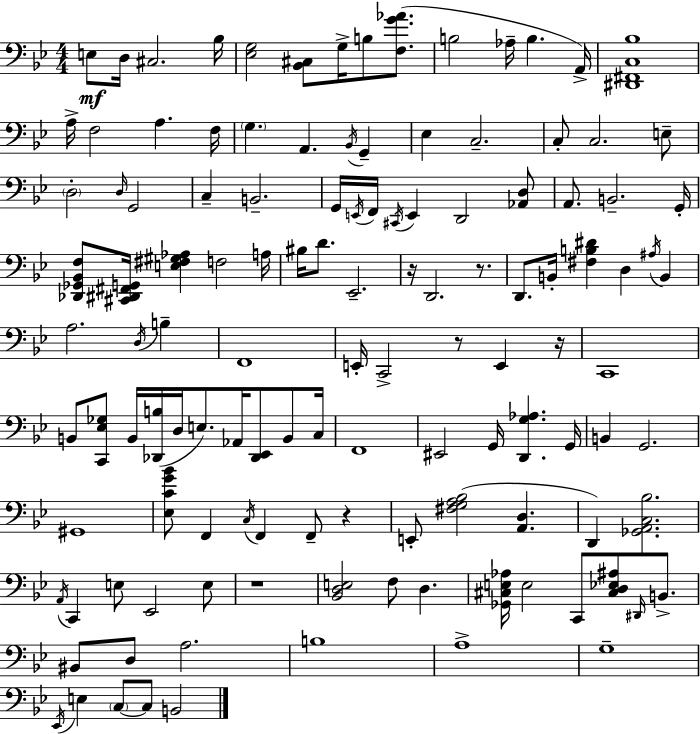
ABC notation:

X:1
T:
M:4/4
L:1/8
K:Bb clef=bass
!mf!=E, D,/2 ^C,6 B,/2 | [E,G,]4 [B,,^C,] !accent!G,/2 =B, ([F,G_A]3/2 | =B,4 !tenuto!_A,/2 =B,3 !accent!=A,,/2) | [^D,,^F,,C,B,]8 |
!accent!A,/2 F,4 A,3 F,/2 | G,3 A,,3 {/B,,/2} !tenuto!G,,2 | E,2 !tenuto!C,6 | .C, C,6 !tenuto!=E, |
.D,4 {D,/2} G,,4 | !tenuto!C,2 !tenuto!=B,,6 | G,,/2 {/=E,,/2} F,,/2 {/^C,,/2} =E,,2 D,,4 [_A,,D,] | A,,3/2 !tenuto!=B,,6 .G,,/2 |
[_D,,_G,,B,,F,] [^C,,^D,,^F,,=G,,]/2 [=E,^F,^G,_A,]2 =F,4 =A,/2 | ^B,/2 D3/2 !tenuto!E,,6 | z/2 D,,6 z3/2 | D,,3/2 .=B,,/2 [^F,=B,^D]2 =D,2 {/^A,/2} =B,,2 |
A,6 {/D,/2} !tenuto!=B,2 | F,,8 | .=E,,/2 !accent!C,,4 z =E,,2 z/2 | C,,8 |
=B,, [C,,E,_G,] =B,,/2 ([_D,,=B,]/2 =D,/2 =E,3/2) _A,,/2 [_D,,_E,,] =B,, C,/2 | F,,8 | ^E,,4 G,,/2 [D,,G,_A,]3 G,,/2 | =B,,2 G,,6 |
^G,,8 | [E,CGB] F,,2 {/C,/2} F,,2 !tenuto!F,, z2 | .=E,, ([^F,G,A,B,]4 [A,,D,]3 | D,,2) [_G,,A,,C,B,]6 |
{/A,,/2} C,,2 =E, _E,,4 =E, | z8 | [B,,D,=E,]4 F, D,3 | [_G,,^C,=E,_A,]/2 =E,4 =C,, [^C,D,_E,^A,] {^D,,/2} !accent!=B,,3/2 |
^B,, D, A,6 | =B,8 | !accent!A,8 | !tenuto!G,8 |
{/E,,/2} =E,2 C,- C, =B,,4 |]